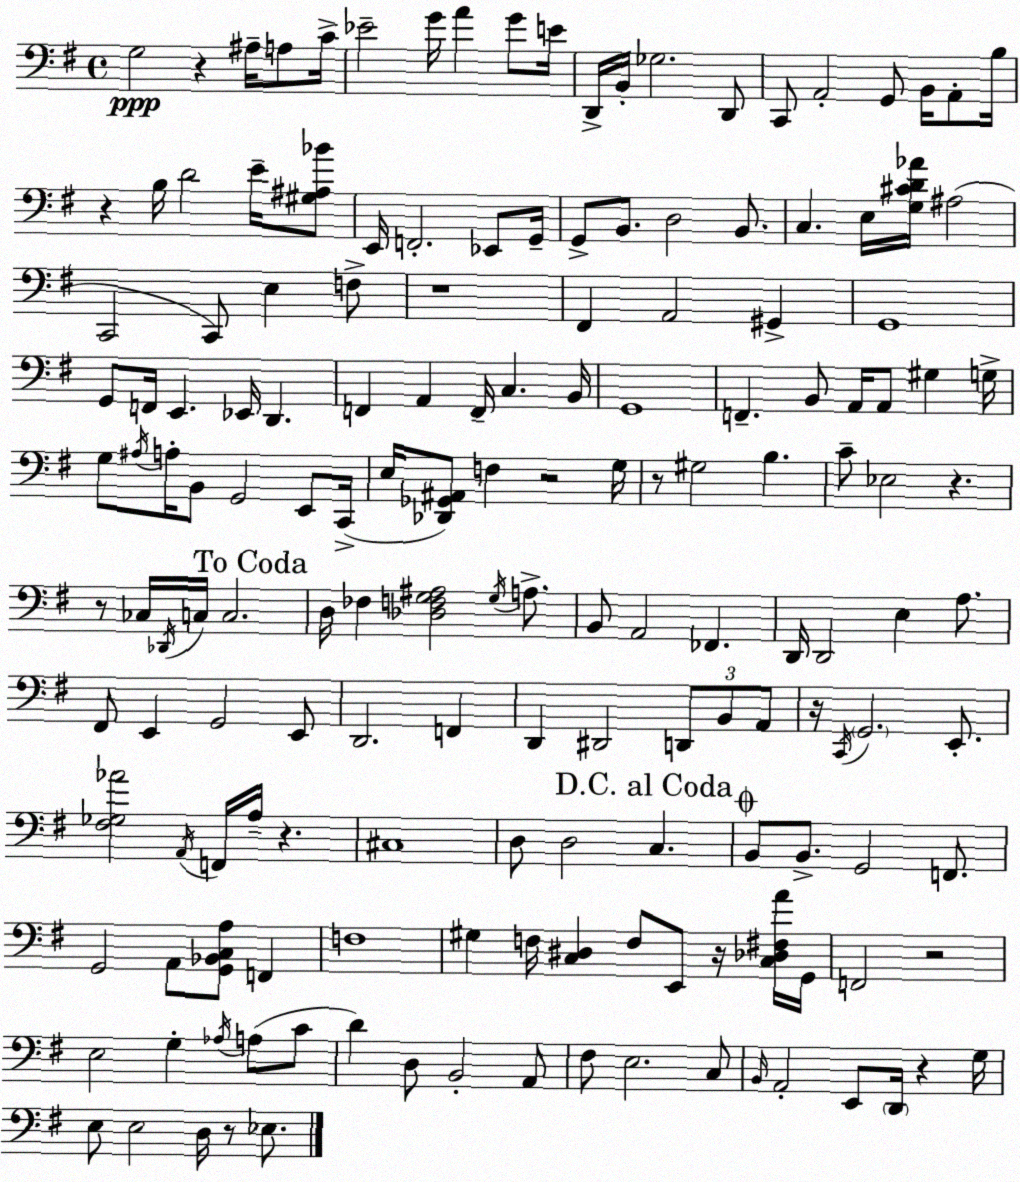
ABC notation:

X:1
T:
M:C
L:1/8
K:G clef=bass
!ppp!G,4 z2 !tenuto!^A,/2 =A, !accent!C/2 | !tenuto!_E4 G/2 A2 G =E/2 | !accent!D,,/2 .B,,/2 _G,6 D,, | C,, .A,,4 G,, B,,/2 .A,, B,/2 |
z2 B,/2 D4 !tenuto!E/2 [^G,^A,_B] | E,,/2 .=F,,6 _E,, !tenuto!G,,/2 | !accent!G,, B,,3/2 D,4 B,,3/2 | C,3 E,/2 [G,^CD_A]/2 (^A,4 |
C,,4 C,,) E,2 !accent!=F, | z8 | F,,2 A,,4 !accent!^G,,2 | G,,8 |
G,, =F,,/2 E,,3 _E,,/2 D,,3 | =F,,2 A,,2 !tenuto!=F,,/2 C,3 B,,/2 | G,,8 | !tenuto!=F,,3 B,, A,,/2 A,, ^G,2 !accent!=G,/2 |
G, {/^A,/2} .=A,/2 B,, G,,4 E,, (!accent!C,,/2 | E,/2 [_D,,_G,,^A,,]) =F,2 z4 =G,/2 | z ^G,4 B,3 | !tenuto!C _E,4 z3 |
z _C,/2 {/_D,,/2} =C,/2 =C,6 "^To Coda"| D,/2 _F,2 [_D,=F,G,^A,]4 {/G,/2} !accent!=A,3/2 | B,, A,,4 _F,,3 | D,,/2 D,,4 E,2 A,3/2 |
F,, E,,2 G,,4 E,, | D,,6 =F,,2 | D,,2 ^D,,4 (3=D,, B,, A,, | z/2 {/C,,/2} G,,6 .E,,3/2 |
[F,_G,_A]4 {/=A,,/2} =F,,/2 !tenuto!=A,/2 z3 | ^C,8 | D, D,4 C,3 "^D.C. al Coda"| !coda!B,, !accent!B,,3/2 G,,4 =F,,3/2 |
G,,4 A,, [G,,_B,,C,A,] =F,,2 | =F,8 | ^G,2 =F,/2 [C,^D,]2 =F, E,, z/2 [C,_D,^F,A]/2 =G,,/2 | =F,,4 z4 |
E,4 .G,2 {/_A,/2} (=A, C | D2) D, .B,,4 A,, | F, E,6 C, | {B,,/2} .A,,4 E,, D,,/2 z2 G,/2 |
E, E,4 D,/2 z _E,3/2 |]